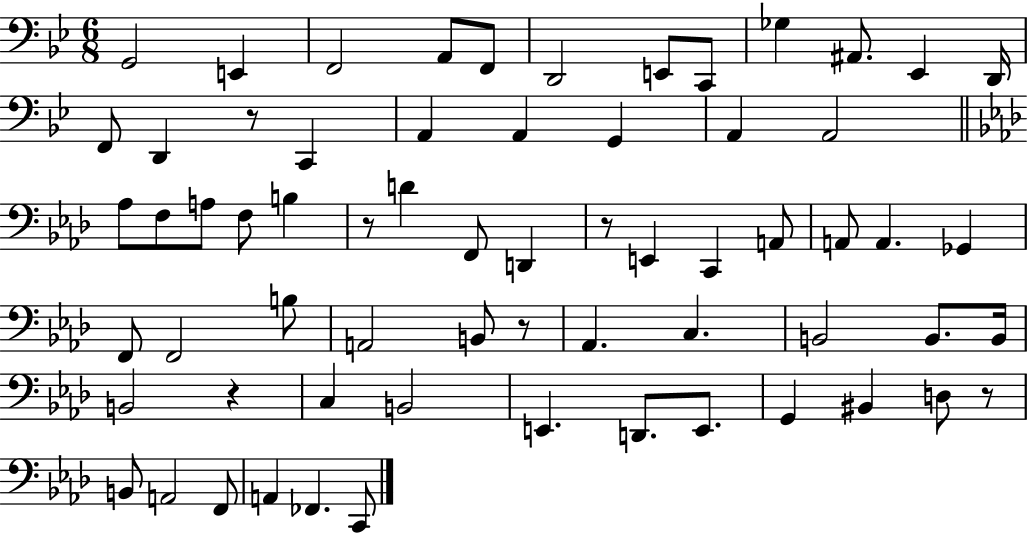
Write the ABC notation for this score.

X:1
T:
M:6/8
L:1/8
K:Bb clef=bass
G,,4 =E,,2 | F,,4 A,, F,, | D,,4 =E,, C,, | _G,2 ^A,,3/2 E,,2 D,,/2 |
F,, D,,2 z C,,2 | A,,2 A,,2 G,,2 | A,,2 A,,4 ||
K:Ab clef=bass
A, F, =A, F, =B,2 | z =D2 F,, =D,,2 | z =E,,2 C,,2 =A,, | =A,, =A,,3 _G,,2 |
F,, F,,4 =B, | =A,,4 =B,, z | A,,3 C,3 | =B,,4 =B,,3/2 =B,,/2 |
=B,,4 z2 | C,2 =B,,4 | =E,,3 =D,,3/2 =E,,3/2 | G,,2 ^B,,2 =D, z |
=B,, =A,,4 F,, | =A,,2 _F,,3 C,, |]